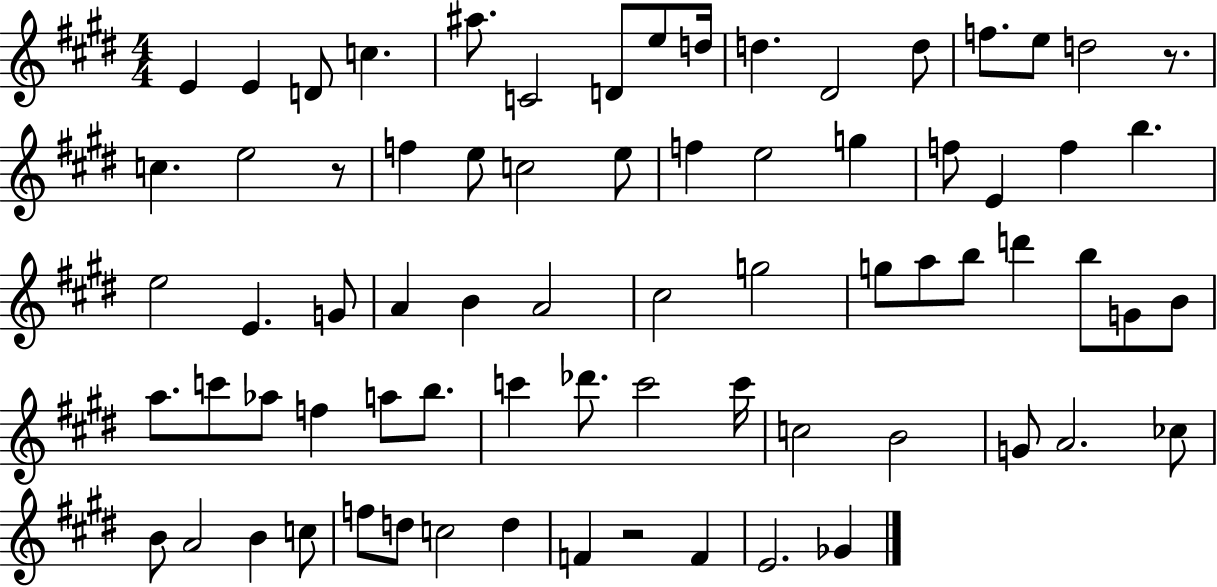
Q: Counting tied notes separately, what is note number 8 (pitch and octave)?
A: E5